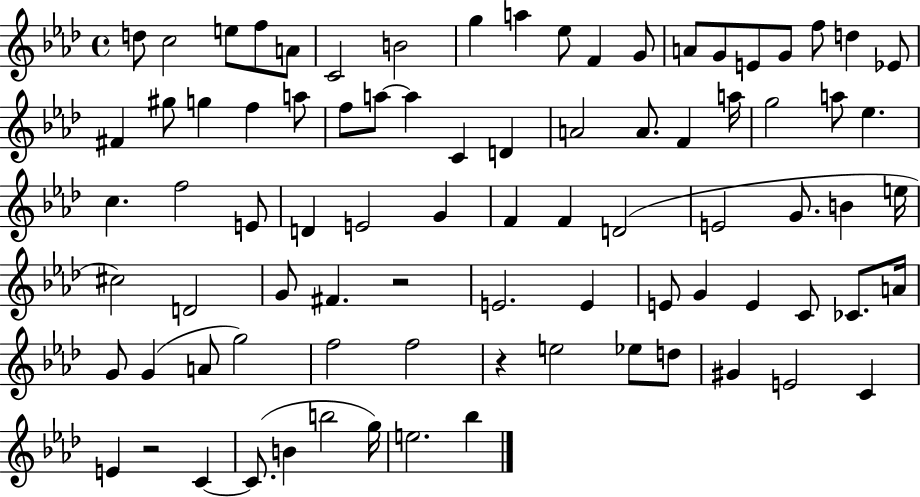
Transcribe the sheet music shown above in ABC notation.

X:1
T:
M:C
L:1/8
K:Ab
=d c4 =e f =A | C4 =B4 | g2 =a2 e F2 G | =A G =E G f =d2 _E |
^F2 ^g =g2 =f2 =a | f =a- =a2 C2 =D2 | =A4 =A3/2 F2 =a/2 | g4 =a e3 |
c3 f4 =E | =D2 =E4 G2 | F2 F2 (=D4 | =E4 G3/2 =B2 =e/2 |
^c4) =D4 | G ^F3 z4 | =E6 =E2 | =E G2 =E2 C _C3/2 =A/2 |
G (G2 =A g4) | f4 f4 | z2 =e4 _e =d | ^G2 =E4 C2 |
=E2 z4 C2- | (C3/2 =B2 =b4 g/2) | =e6 b2 |]